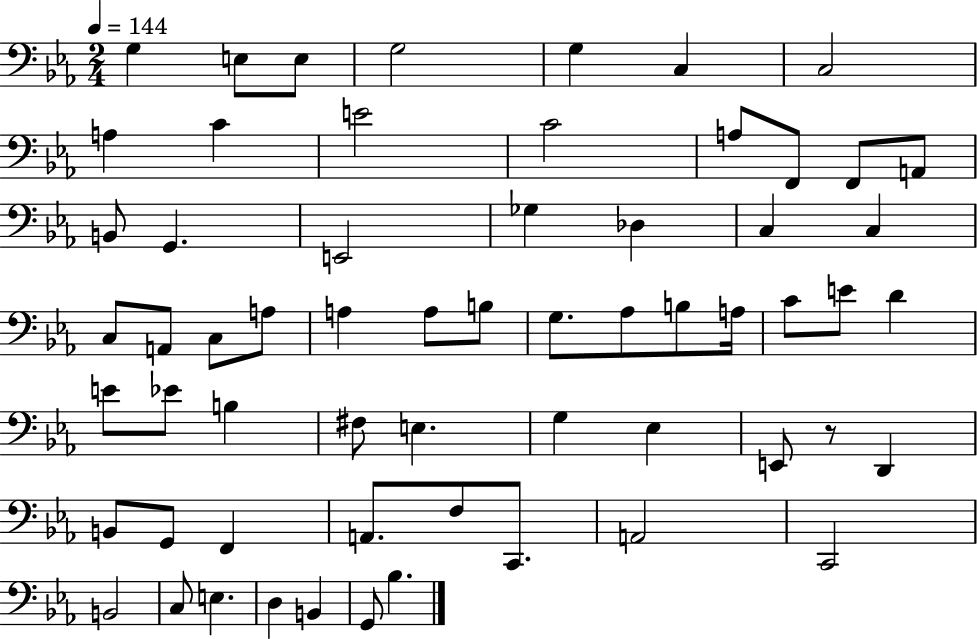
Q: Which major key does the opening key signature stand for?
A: Eb major